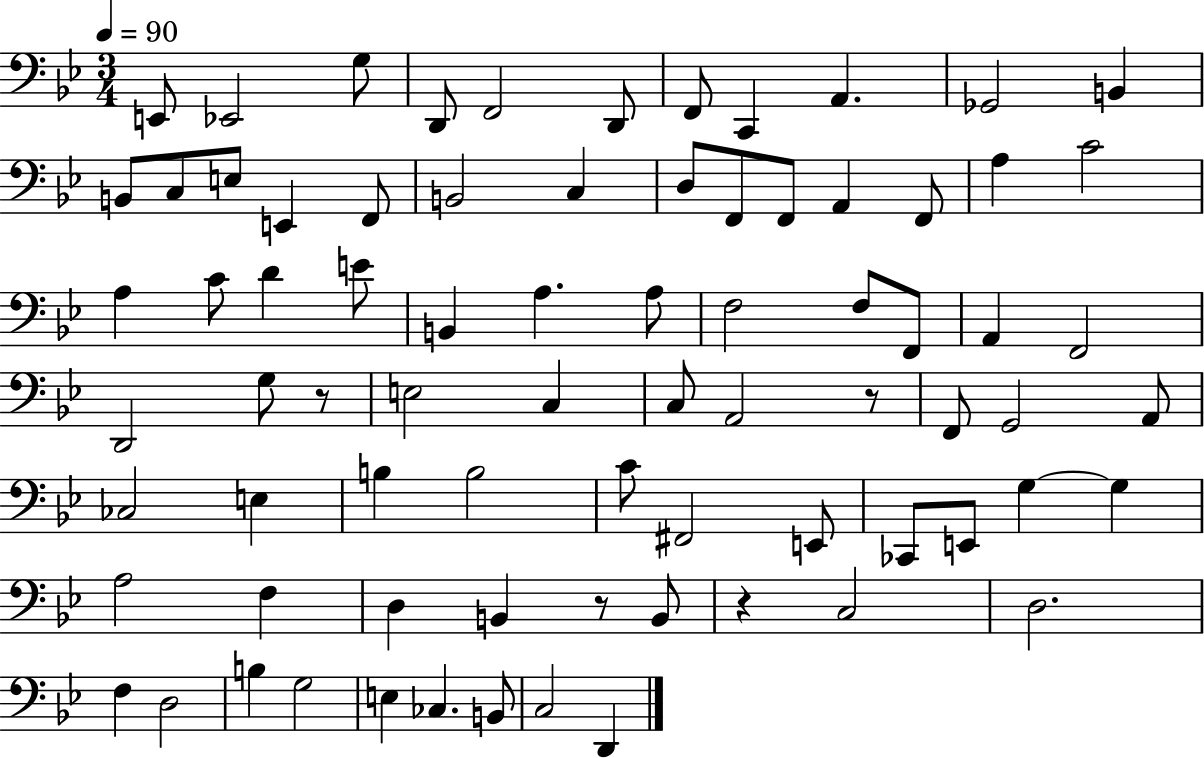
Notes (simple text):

E2/e Eb2/h G3/e D2/e F2/h D2/e F2/e C2/q A2/q. Gb2/h B2/q B2/e C3/e E3/e E2/q F2/e B2/h C3/q D3/e F2/e F2/e A2/q F2/e A3/q C4/h A3/q C4/e D4/q E4/e B2/q A3/q. A3/e F3/h F3/e F2/e A2/q F2/h D2/h G3/e R/e E3/h C3/q C3/e A2/h R/e F2/e G2/h A2/e Cb3/h E3/q B3/q B3/h C4/e F#2/h E2/e Cb2/e E2/e G3/q G3/q A3/h F3/q D3/q B2/q R/e B2/e R/q C3/h D3/h. F3/q D3/h B3/q G3/h E3/q Cb3/q. B2/e C3/h D2/q